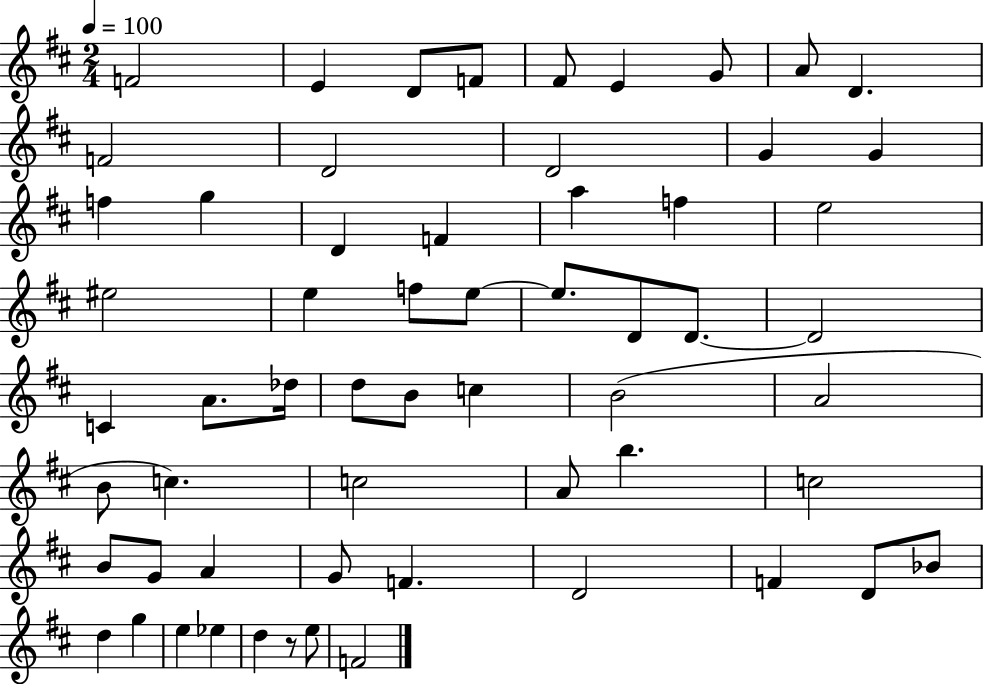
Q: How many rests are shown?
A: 1